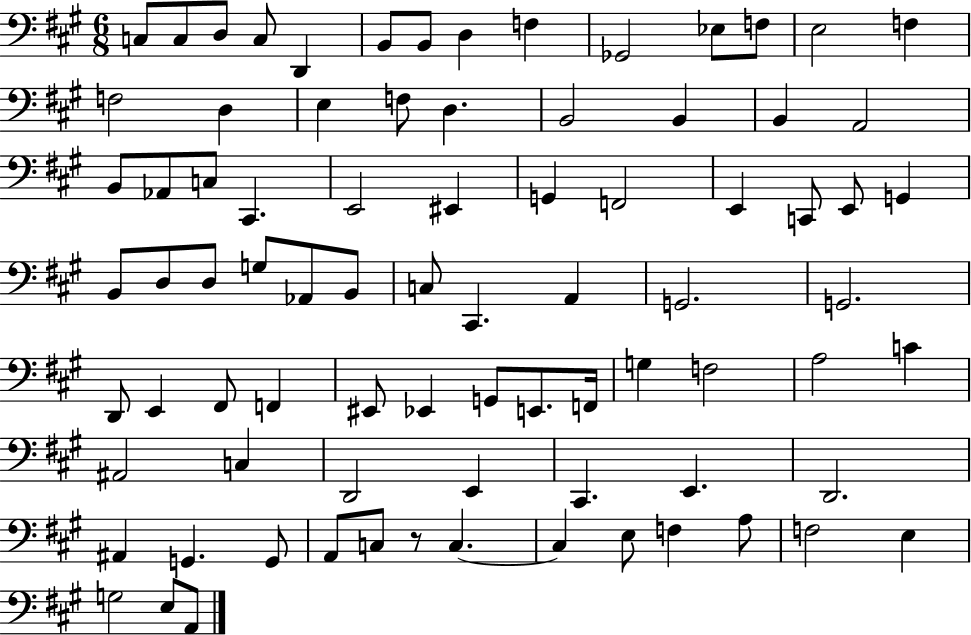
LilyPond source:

{
  \clef bass
  \numericTimeSignature
  \time 6/8
  \key a \major
  c8 c8 d8 c8 d,4 | b,8 b,8 d4 f4 | ges,2 ees8 f8 | e2 f4 | \break f2 d4 | e4 f8 d4. | b,2 b,4 | b,4 a,2 | \break b,8 aes,8 c8 cis,4. | e,2 eis,4 | g,4 f,2 | e,4 c,8 e,8 g,4 | \break b,8 d8 d8 g8 aes,8 b,8 | c8 cis,4. a,4 | g,2. | g,2. | \break d,8 e,4 fis,8 f,4 | eis,8 ees,4 g,8 e,8. f,16 | g4 f2 | a2 c'4 | \break ais,2 c4 | d,2 e,4 | cis,4. e,4. | d,2. | \break ais,4 g,4. g,8 | a,8 c8 r8 c4.~ | c4 e8 f4 a8 | f2 e4 | \break g2 e8 a,8 | \bar "|."
}